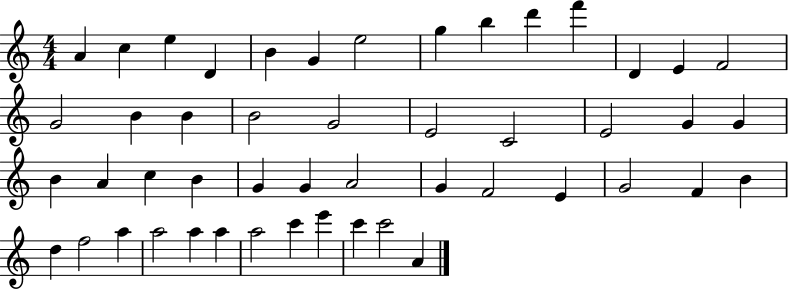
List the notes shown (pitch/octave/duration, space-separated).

A4/q C5/q E5/q D4/q B4/q G4/q E5/h G5/q B5/q D6/q F6/q D4/q E4/q F4/h G4/h B4/q B4/q B4/h G4/h E4/h C4/h E4/h G4/q G4/q B4/q A4/q C5/q B4/q G4/q G4/q A4/h G4/q F4/h E4/q G4/h F4/q B4/q D5/q F5/h A5/q A5/h A5/q A5/q A5/h C6/q E6/q C6/q C6/h A4/q